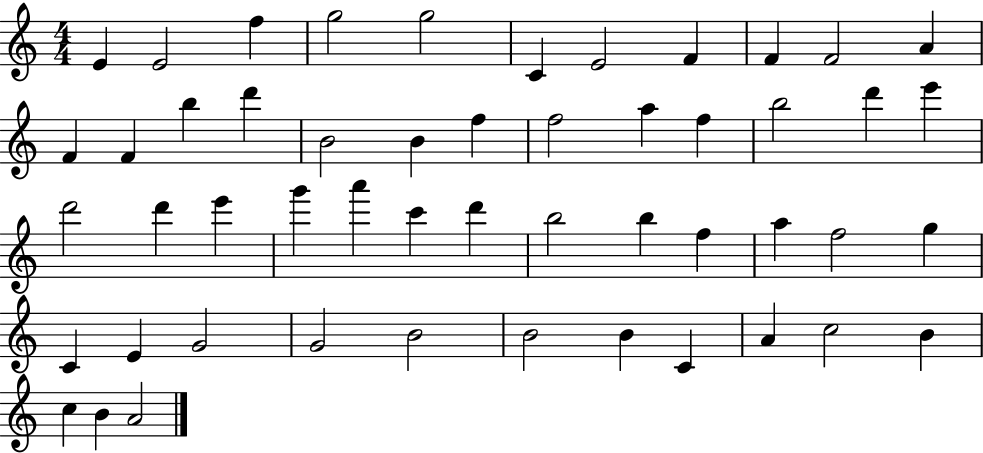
{
  \clef treble
  \numericTimeSignature
  \time 4/4
  \key c \major
  e'4 e'2 f''4 | g''2 g''2 | c'4 e'2 f'4 | f'4 f'2 a'4 | \break f'4 f'4 b''4 d'''4 | b'2 b'4 f''4 | f''2 a''4 f''4 | b''2 d'''4 e'''4 | \break d'''2 d'''4 e'''4 | g'''4 a'''4 c'''4 d'''4 | b''2 b''4 f''4 | a''4 f''2 g''4 | \break c'4 e'4 g'2 | g'2 b'2 | b'2 b'4 c'4 | a'4 c''2 b'4 | \break c''4 b'4 a'2 | \bar "|."
}